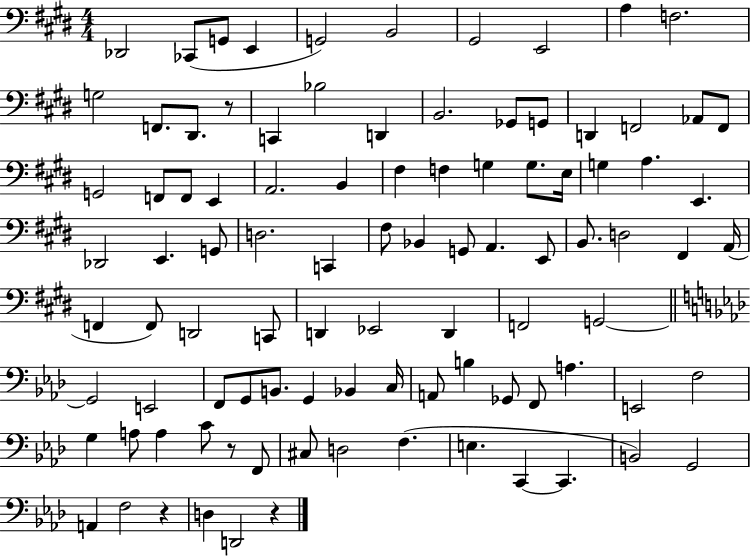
Db2/h Cb2/e G2/e E2/q G2/h B2/h G#2/h E2/h A3/q F3/h. G3/h F2/e. D#2/e. R/e C2/q Bb3/h D2/q B2/h. Gb2/e G2/e D2/q F2/h Ab2/e F2/e G2/h F2/e F2/e E2/q A2/h. B2/q F#3/q F3/q G3/q G3/e. E3/s G3/q A3/q. E2/q. Db2/h E2/q. G2/e D3/h. C2/q F#3/e Bb2/q G2/e A2/q. E2/e B2/e. D3/h F#2/q A2/s F2/q F2/e D2/h C2/e D2/q Eb2/h D2/q F2/h G2/h G2/h E2/h F2/e G2/e B2/e. G2/q Bb2/q C3/s A2/e B3/q Gb2/e F2/e A3/q. E2/h F3/h G3/q A3/e A3/q C4/e R/e F2/e C#3/e D3/h F3/q. E3/q. C2/q C2/q. B2/h G2/h A2/q F3/h R/q D3/q D2/h R/q